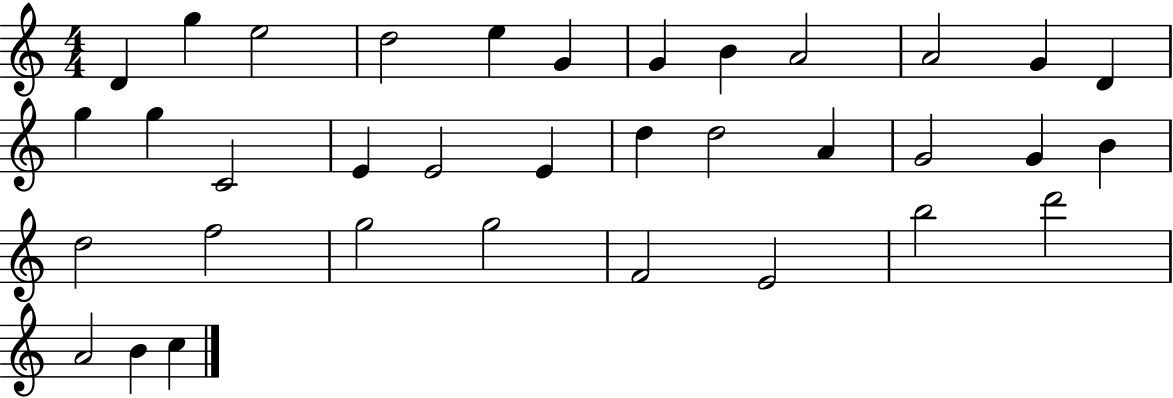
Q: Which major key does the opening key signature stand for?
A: C major